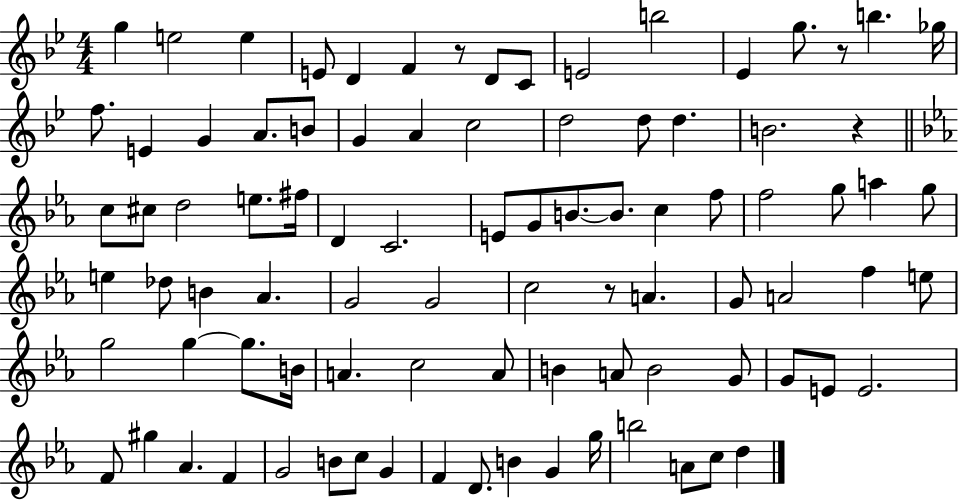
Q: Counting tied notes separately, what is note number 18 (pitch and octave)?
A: A4